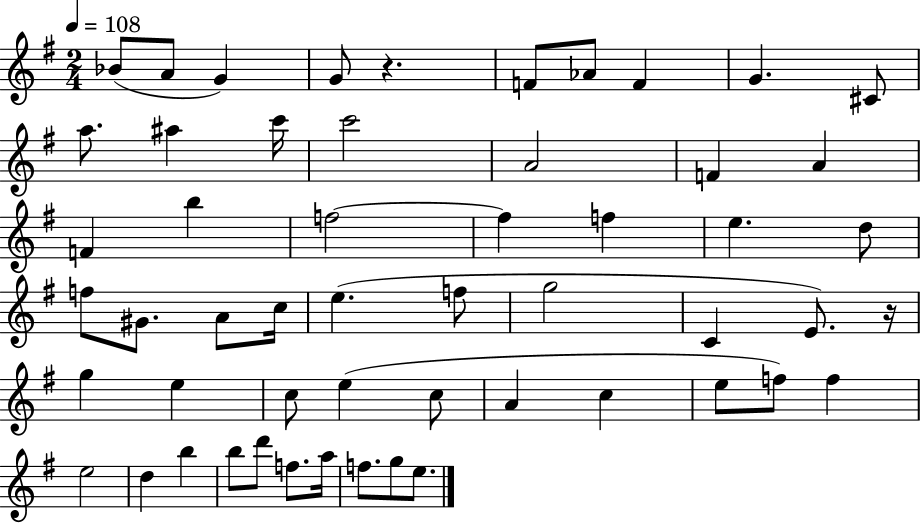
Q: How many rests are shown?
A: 2